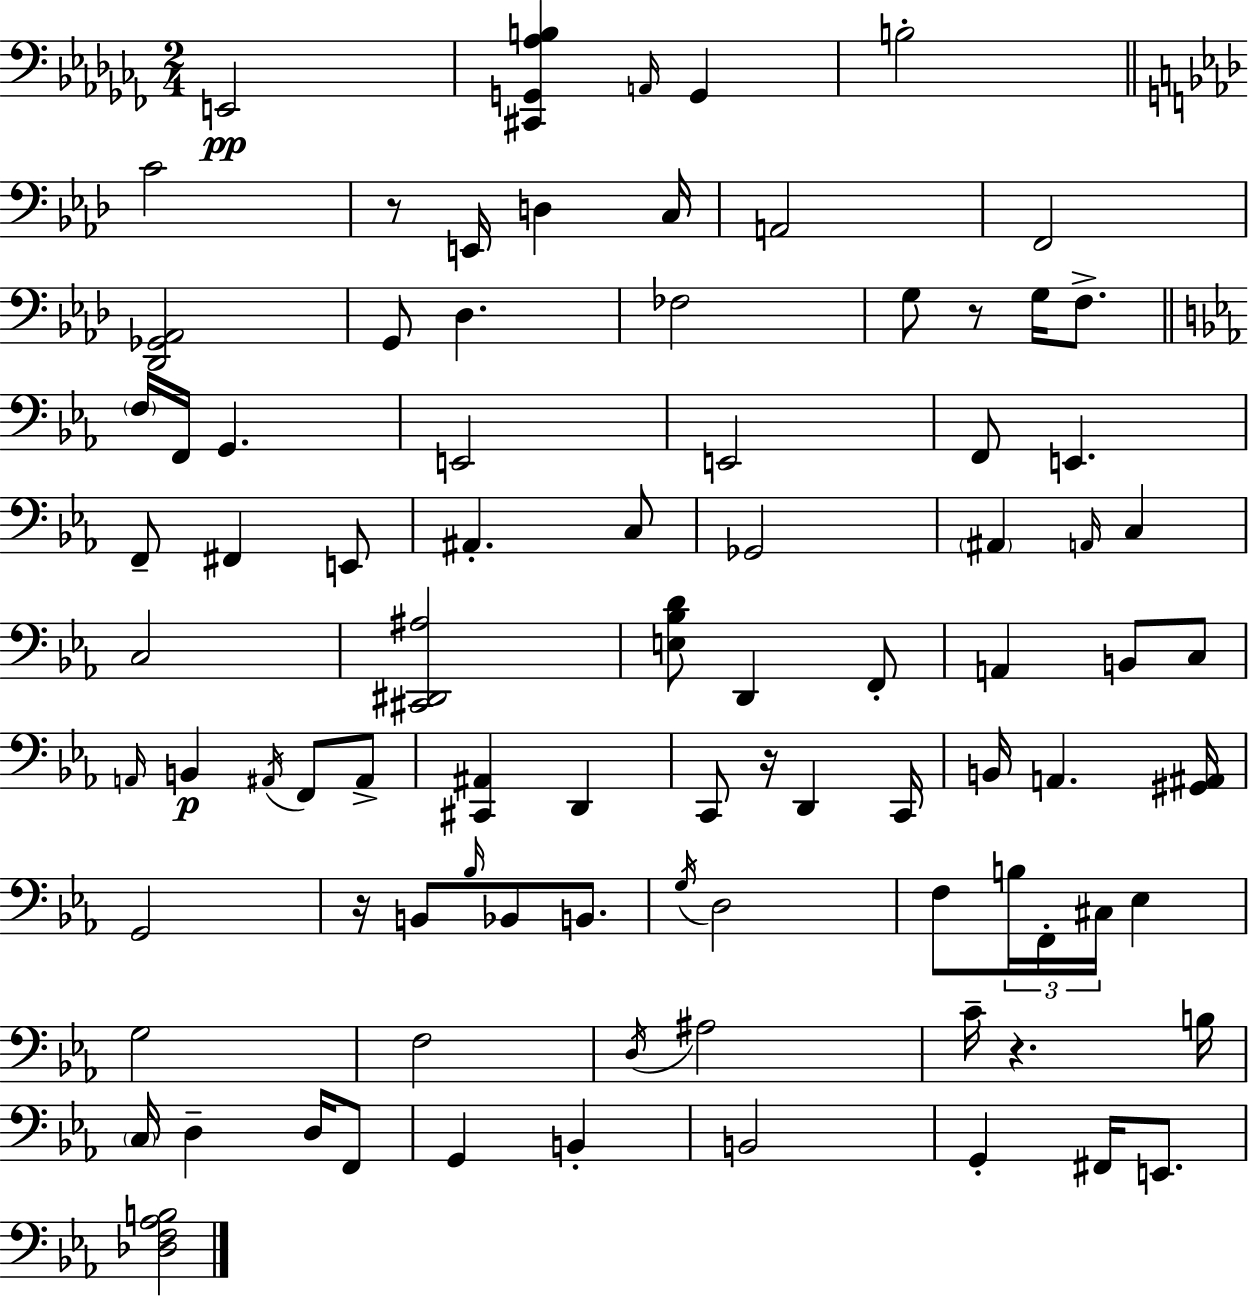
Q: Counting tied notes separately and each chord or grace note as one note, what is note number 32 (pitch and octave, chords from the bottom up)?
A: A#2